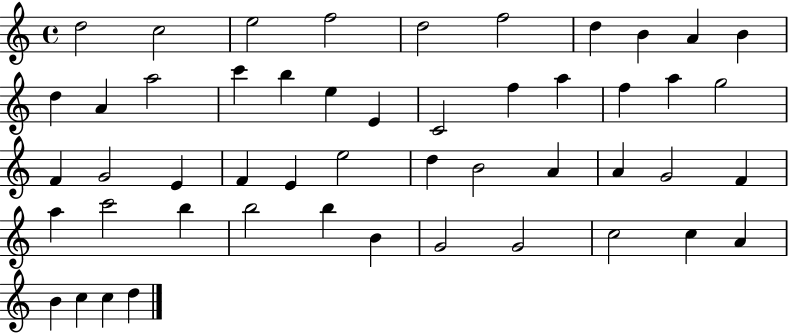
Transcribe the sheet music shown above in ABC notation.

X:1
T:
M:C
L:1/8
K:C
d4 c4 | e4 f4 | d4 f4 | d2 B2 A2 B2 |
d2 A2 a4 | c'2 b2 e2 E2 | C4 f2 a2 | f2 a2 g4 |
F2 G4 E2 | F2 E2 e4 | d2 B4 A2 | A2 G4 F2 |
a2 c'4 b2 | b4 b2 B2 | G4 G4 | c4 c2 A2 |
B2 c2 c2 d2 |]